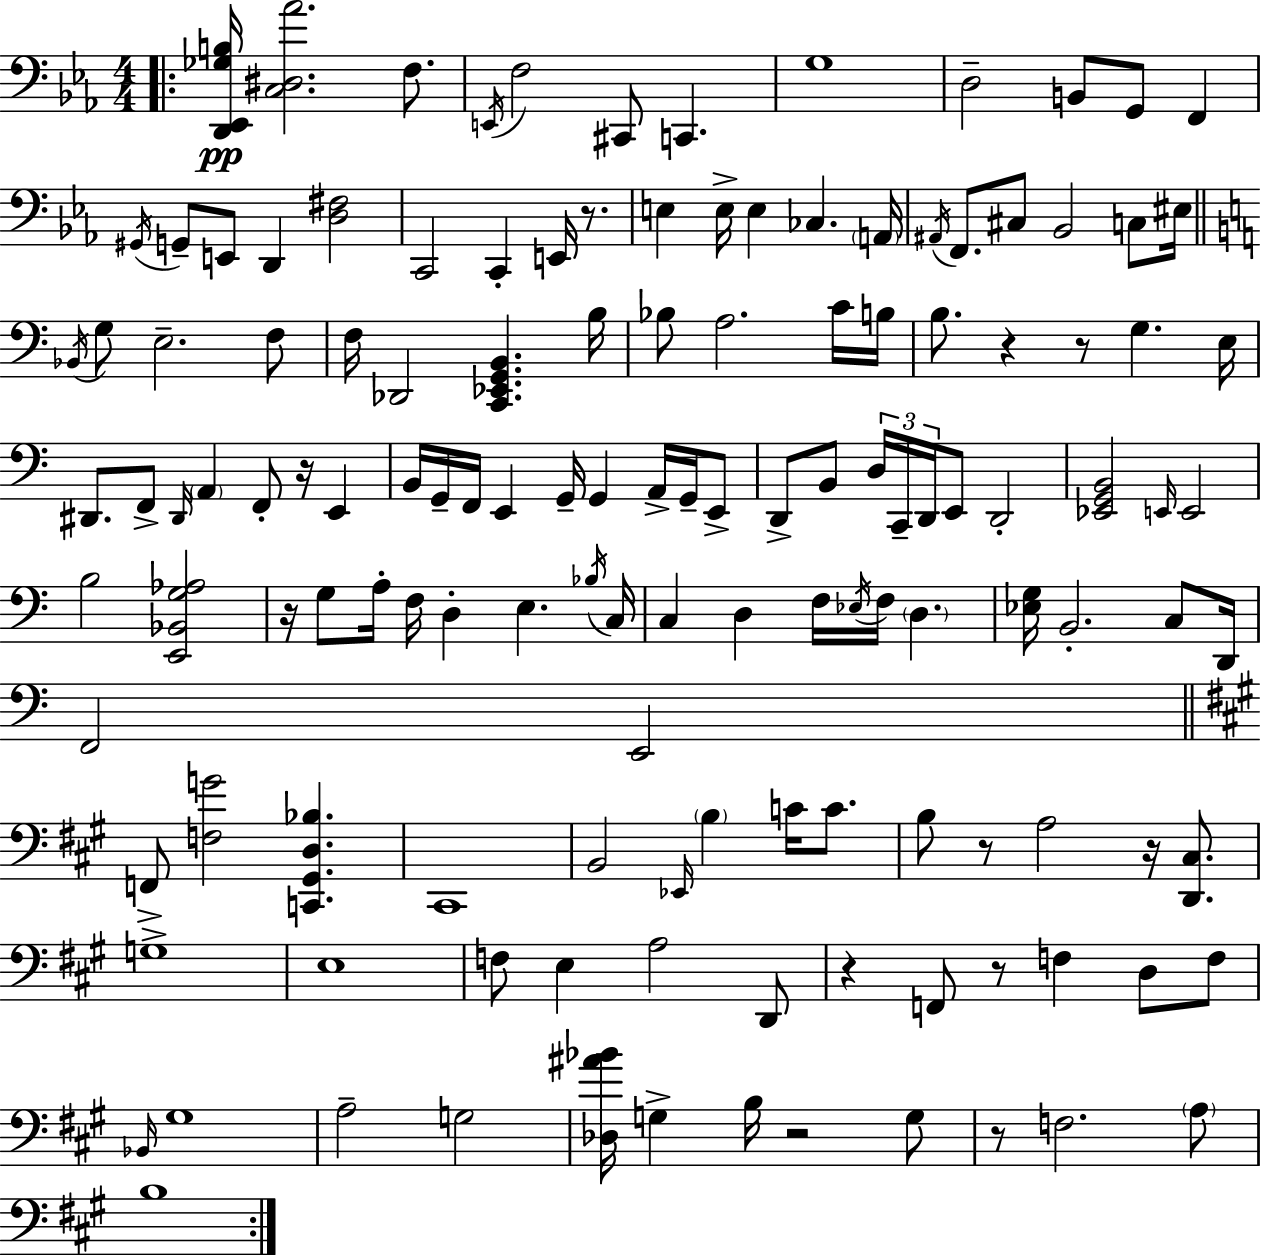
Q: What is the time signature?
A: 4/4